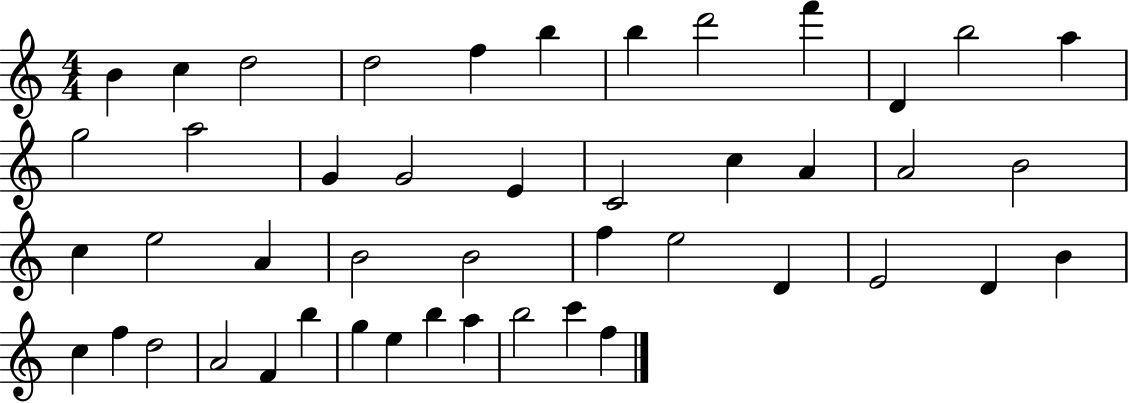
B4/q C5/q D5/h D5/h F5/q B5/q B5/q D6/h F6/q D4/q B5/h A5/q G5/h A5/h G4/q G4/h E4/q C4/h C5/q A4/q A4/h B4/h C5/q E5/h A4/q B4/h B4/h F5/q E5/h D4/q E4/h D4/q B4/q C5/q F5/q D5/h A4/h F4/q B5/q G5/q E5/q B5/q A5/q B5/h C6/q F5/q